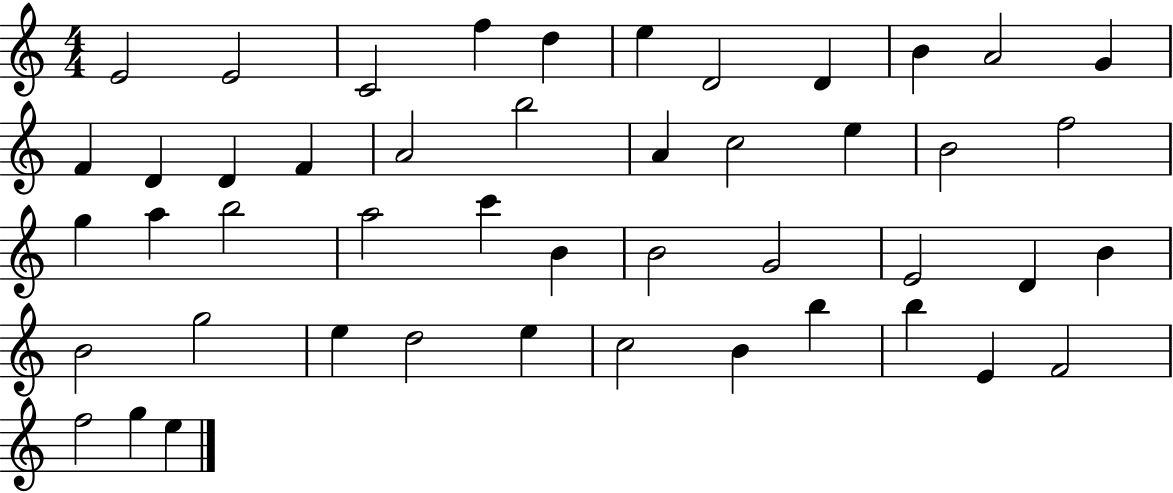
E4/h E4/h C4/h F5/q D5/q E5/q D4/h D4/q B4/q A4/h G4/q F4/q D4/q D4/q F4/q A4/h B5/h A4/q C5/h E5/q B4/h F5/h G5/q A5/q B5/h A5/h C6/q B4/q B4/h G4/h E4/h D4/q B4/q B4/h G5/h E5/q D5/h E5/q C5/h B4/q B5/q B5/q E4/q F4/h F5/h G5/q E5/q